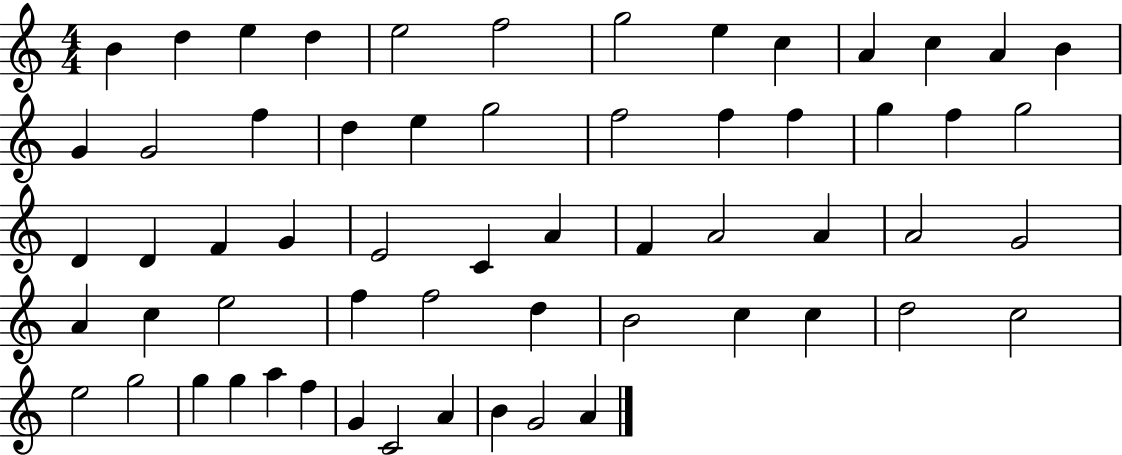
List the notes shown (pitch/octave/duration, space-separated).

B4/q D5/q E5/q D5/q E5/h F5/h G5/h E5/q C5/q A4/q C5/q A4/q B4/q G4/q G4/h F5/q D5/q E5/q G5/h F5/h F5/q F5/q G5/q F5/q G5/h D4/q D4/q F4/q G4/q E4/h C4/q A4/q F4/q A4/h A4/q A4/h G4/h A4/q C5/q E5/h F5/q F5/h D5/q B4/h C5/q C5/q D5/h C5/h E5/h G5/h G5/q G5/q A5/q F5/q G4/q C4/h A4/q B4/q G4/h A4/q